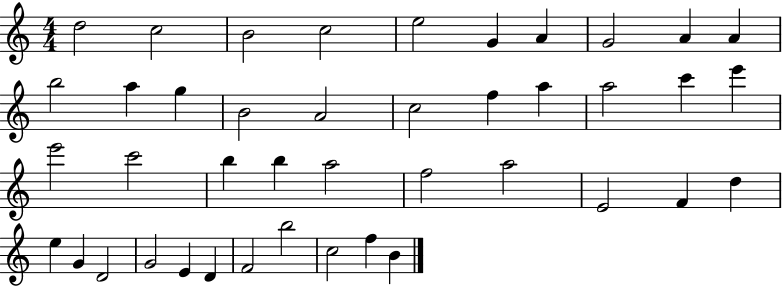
D5/h C5/h B4/h C5/h E5/h G4/q A4/q G4/h A4/q A4/q B5/h A5/q G5/q B4/h A4/h C5/h F5/q A5/q A5/h C6/q E6/q E6/h C6/h B5/q B5/q A5/h F5/h A5/h E4/h F4/q D5/q E5/q G4/q D4/h G4/h E4/q D4/q F4/h B5/h C5/h F5/q B4/q